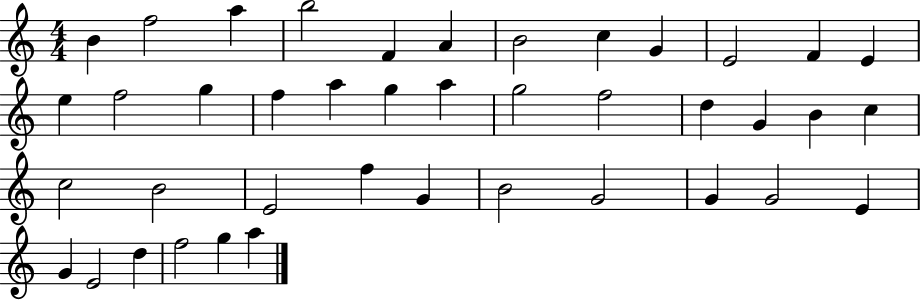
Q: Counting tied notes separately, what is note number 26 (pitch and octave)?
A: C5